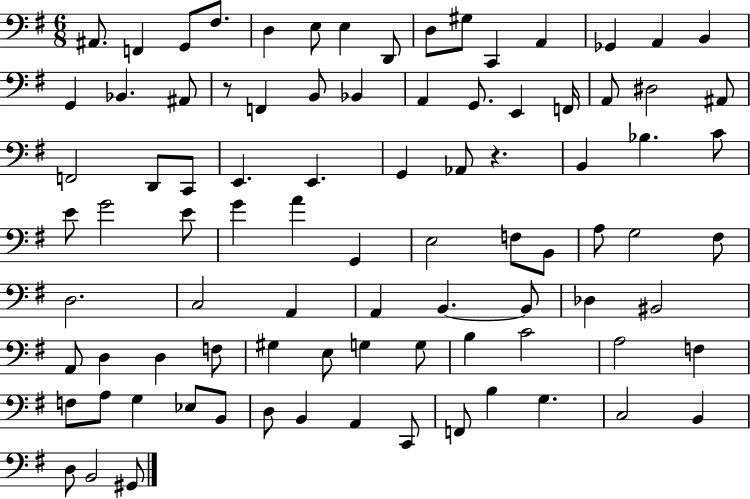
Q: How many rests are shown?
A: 2